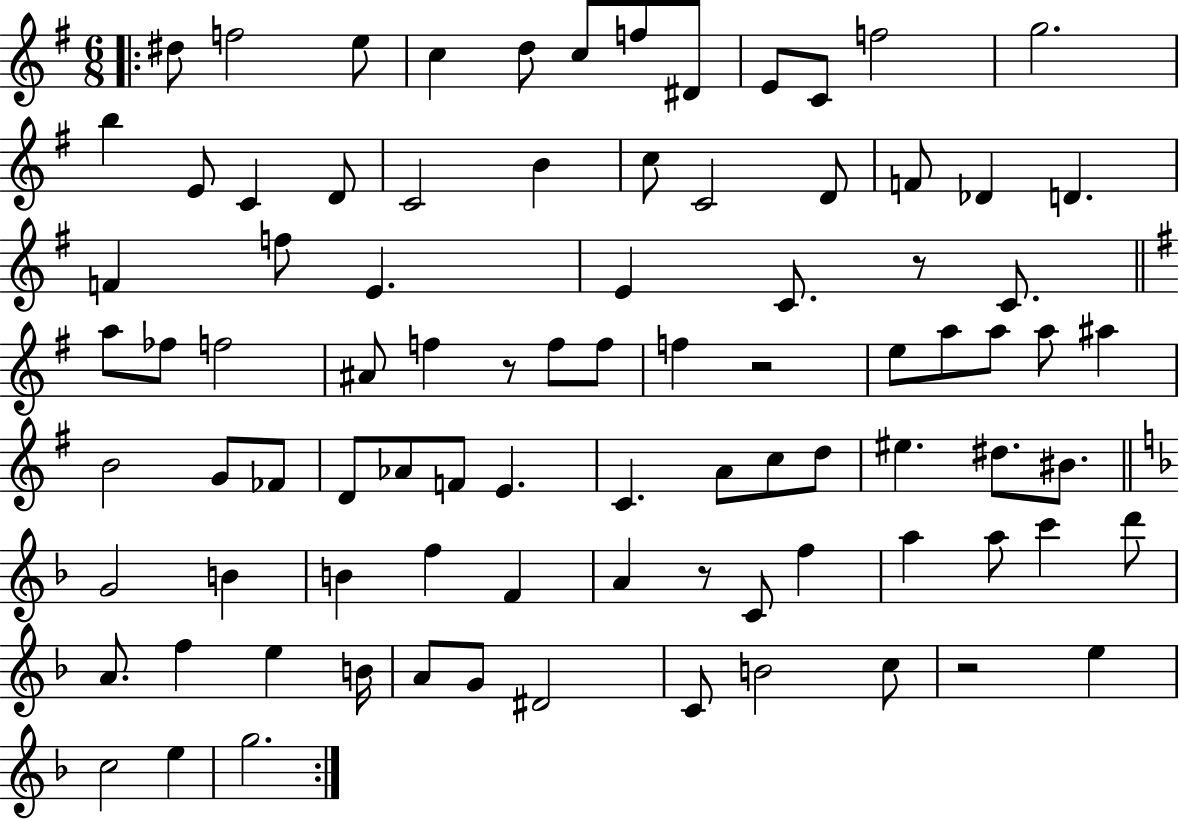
D#5/e F5/h E5/e C5/q D5/e C5/e F5/e D#4/e E4/e C4/e F5/h G5/h. B5/q E4/e C4/q D4/e C4/h B4/q C5/e C4/h D4/e F4/e Db4/q D4/q. F4/q F5/e E4/q. E4/q C4/e. R/e C4/e. A5/e Fb5/e F5/h A#4/e F5/q R/e F5/e F5/e F5/q R/h E5/e A5/e A5/e A5/e A#5/q B4/h G4/e Fb4/e D4/e Ab4/e F4/e E4/q. C4/q. A4/e C5/e D5/e E#5/q. D#5/e. B#4/e. G4/h B4/q B4/q F5/q F4/q A4/q R/e C4/e F5/q A5/q A5/e C6/q D6/e A4/e. F5/q E5/q B4/s A4/e G4/e D#4/h C4/e B4/h C5/e R/h E5/q C5/h E5/q G5/h.